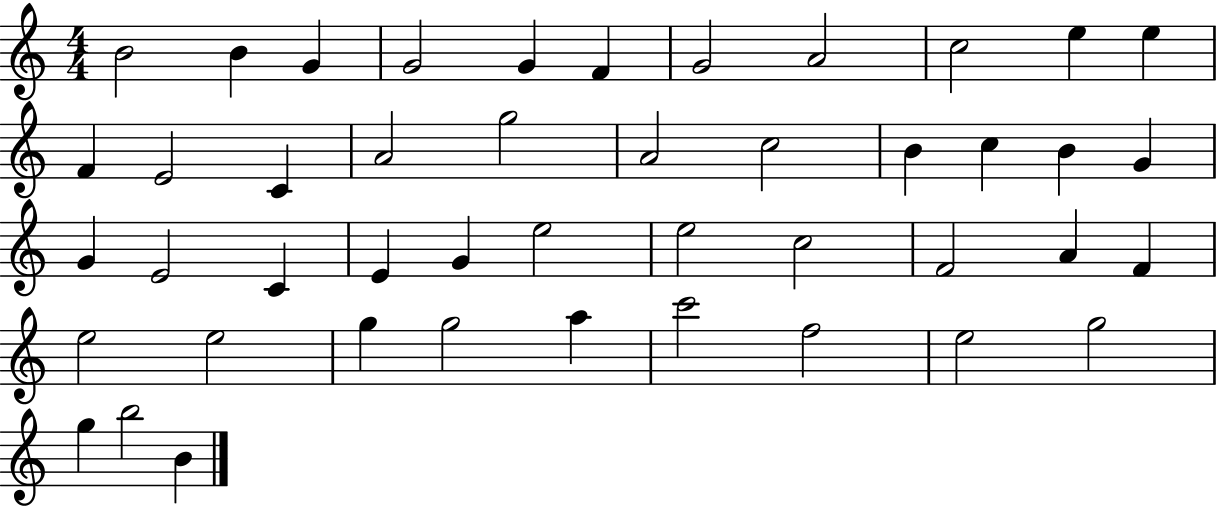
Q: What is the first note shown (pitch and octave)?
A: B4